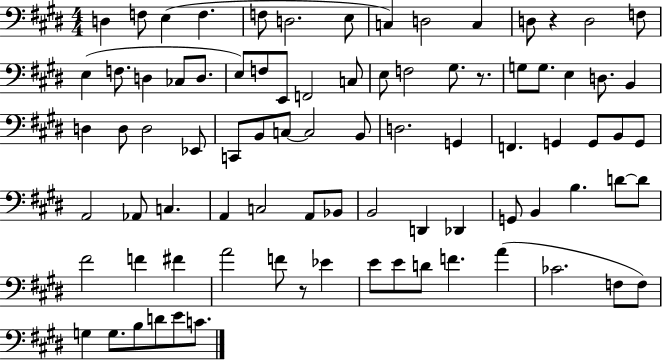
X:1
T:
M:4/4
L:1/8
K:E clef=bass
=D,2 =F, (E,2 =F,3 | =F, =D,6 E, | =C,2) =D,4 =C,2 | =D, z2 =D,4 =F, |
(E,2 =F,3/2 =D,2 _C, =D,3/2 | E,) =F, E,, =F,,4 =C, | E, =F,4 G,3/2 z3/2 | =G, =G,3/2 E,2 =D,3/2 B,,2 |
=D,2 =D, =D,4 _E,, | =C,, B,, =C,- =C,4 B,, | =D,6 =G,,2 | =F,,3 =G,,2 =G,, B,, =G,, |
A,,4 _A,, =C,3 | A,,2 =C,4 A,, _B,, | B,,4 =D,,2 _D,,2 | =G,, B,,2 B,3 =D- =D |
F4 =F2 ^F2 | A4 =F z _E2 | E E =D =F3 (A2 | _C6 =F, =F,) |
=G,2 =G,3/2 B, =D E =C3/2 |]